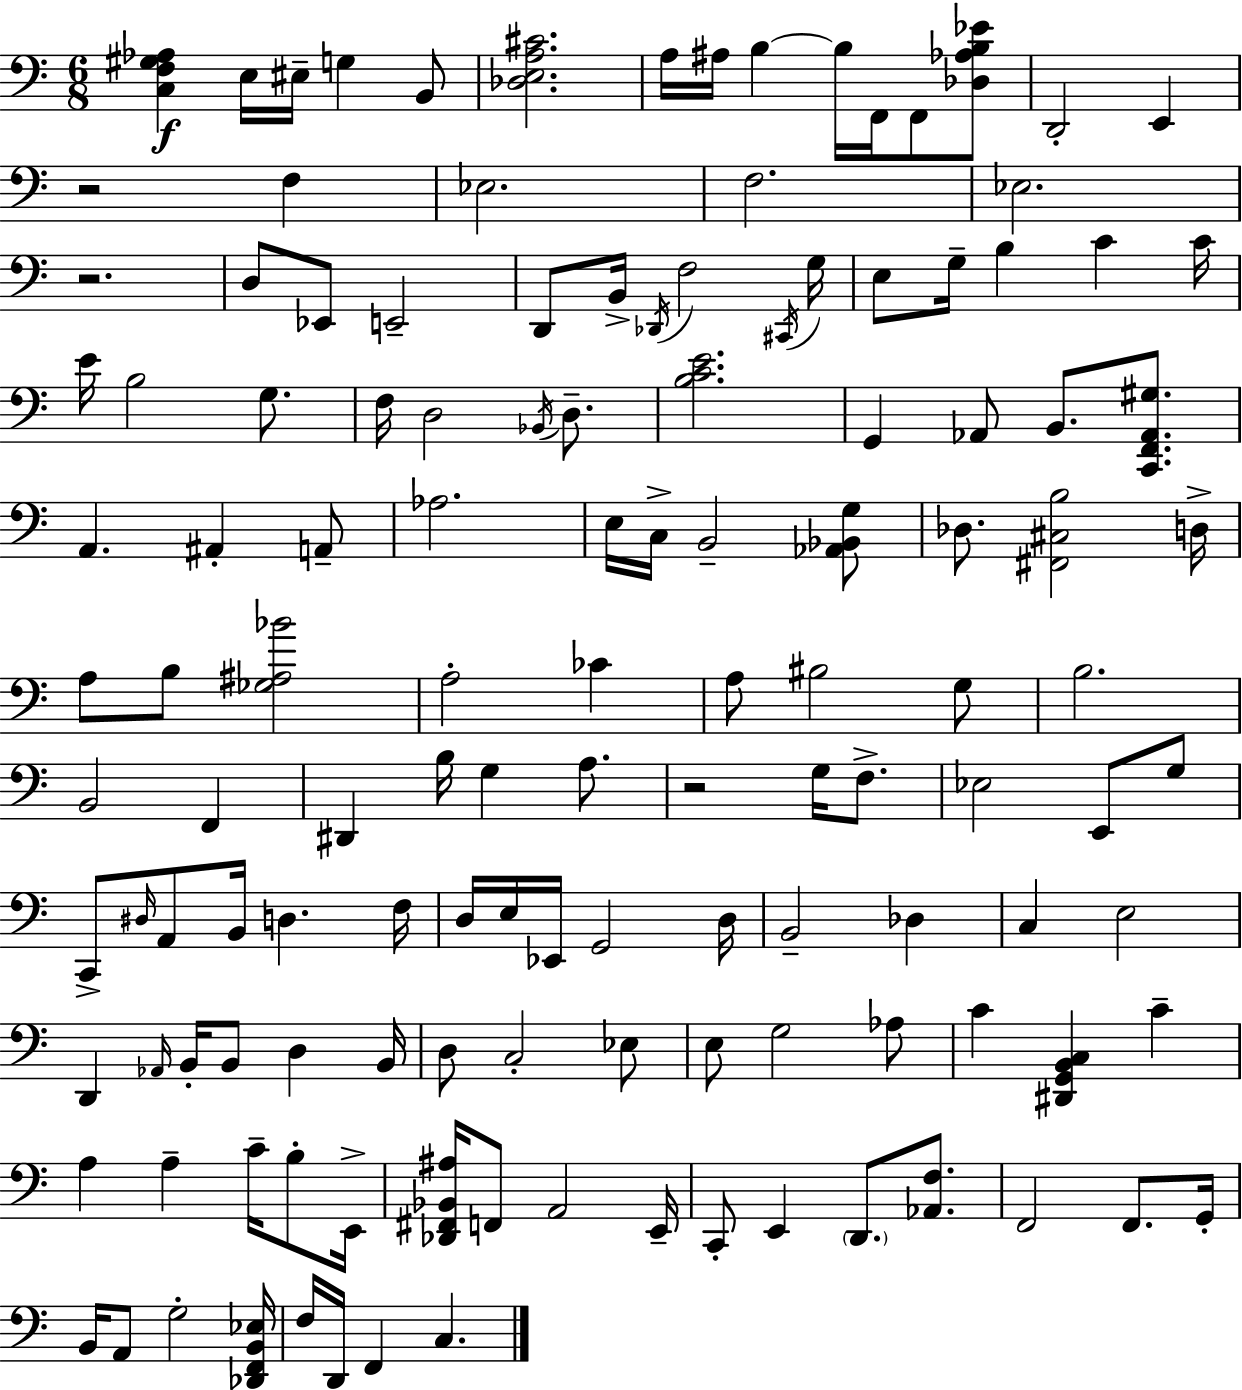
[C3,F3,G#3,Ab3]/q E3/s E#3/s G3/q B2/e [Db3,E3,A3,C#4]/h. A3/s A#3/s B3/q B3/s F2/s F2/e [Db3,Ab3,B3,Eb4]/e D2/h E2/q R/h F3/q Eb3/h. F3/h. Eb3/h. R/h. D3/e Eb2/e E2/h D2/e B2/s {Db2/s} F3/h {C#2/s} G3/s E3/e G3/s B3/q C4/q C4/s E4/s B3/h G3/e. F3/s D3/h {Bb2/s} D3/e. [B3,C4,E4]/h. G2/q Ab2/e B2/e. [C2,F2,Ab2,G#3]/e. A2/q. A#2/q A2/e Ab3/h. E3/s C3/s B2/h [Ab2,Bb2,G3]/e Db3/e. [F#2,C#3,B3]/h D3/s A3/e B3/e [Gb3,A#3,Bb4]/h A3/h Cb4/q A3/e B#3/h G3/e B3/h. B2/h F2/q D#2/q B3/s G3/q A3/e. R/h G3/s F3/e. Eb3/h E2/e G3/e C2/e {D#3/s} A2/e B2/s D3/q. F3/s D3/s E3/s Eb2/s G2/h D3/s B2/h Db3/q C3/q E3/h D2/q {Ab2/s} B2/s B2/e D3/q B2/s D3/e C3/h Eb3/e E3/e G3/h Ab3/e C4/q [D#2,G2,B2,C3]/q C4/q A3/q A3/q C4/s B3/e E2/s [Db2,F#2,Bb2,A#3]/s F2/e A2/h E2/s C2/e E2/q D2/e. [Ab2,F3]/e. F2/h F2/e. G2/s B2/s A2/e G3/h [Db2,F2,B2,Eb3]/s F3/s D2/s F2/q C3/q.